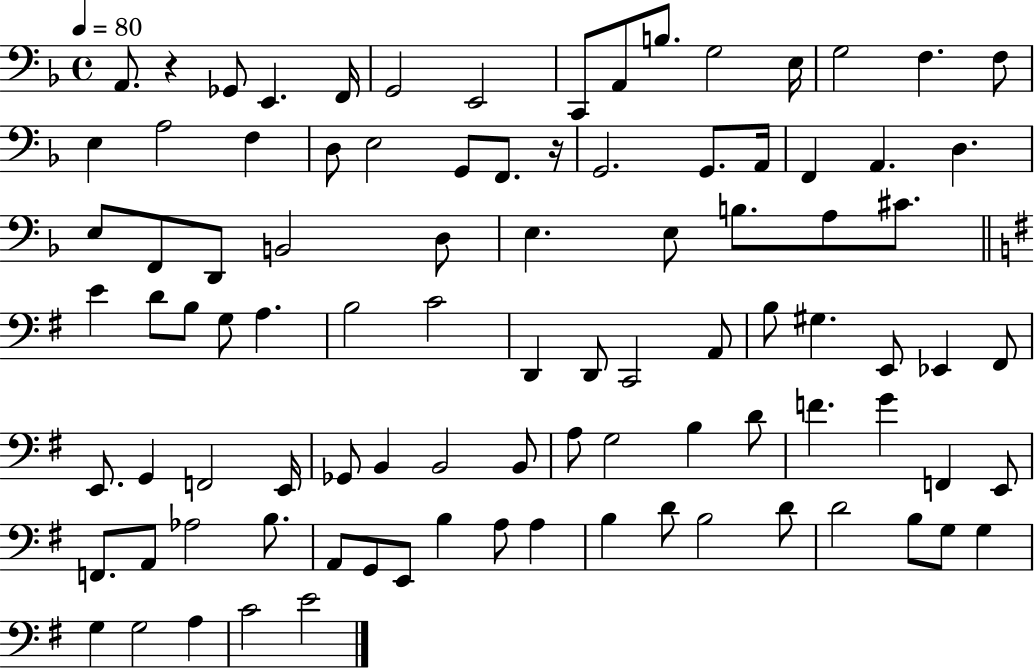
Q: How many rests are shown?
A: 2